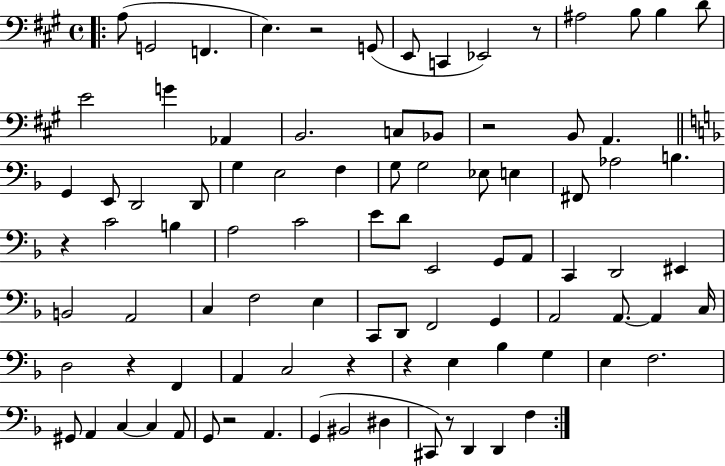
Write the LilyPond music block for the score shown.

{
  \clef bass
  \time 4/4
  \defaultTimeSignature
  \key a \major
  \repeat volta 2 { \bar ".|:" a8( g,2 f,4. | e4.) r2 g,8( | e,8 c,4 ees,2) r8 | ais2 b8 b4 d'8 | \break e'2 g'4 aes,4 | b,2. c8 bes,8 | r2 b,8 a,4. | \bar "||" \break \key f \major g,4 e,8 d,2 d,8 | g4 e2 f4 | g8 g2 ees8 e4 | fis,8 aes2 b4. | \break r4 c'2 b4 | a2 c'2 | e'8 d'8 e,2 g,8 a,8 | c,4 d,2 eis,4 | \break b,2 a,2 | c4 f2 e4 | c,8 d,8 f,2 g,4 | a,2 a,8.~ a,4 c16 | \break d2 r4 f,4 | a,4 c2 r4 | r4 e4 bes4 g4 | e4 f2. | \break gis,8 a,4 c4~ c4 a,8 | g,8 r2 a,4. | g,4( bis,2 dis4 | cis,8) r8 d,4 d,4 f4 | \break }
}